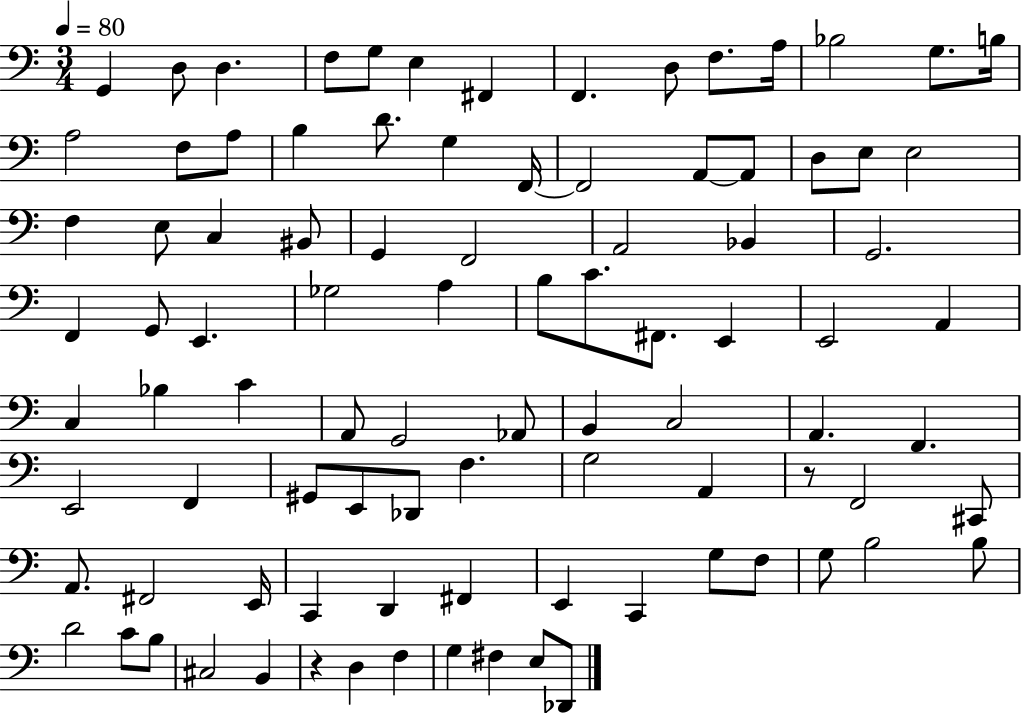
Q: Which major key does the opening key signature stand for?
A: C major